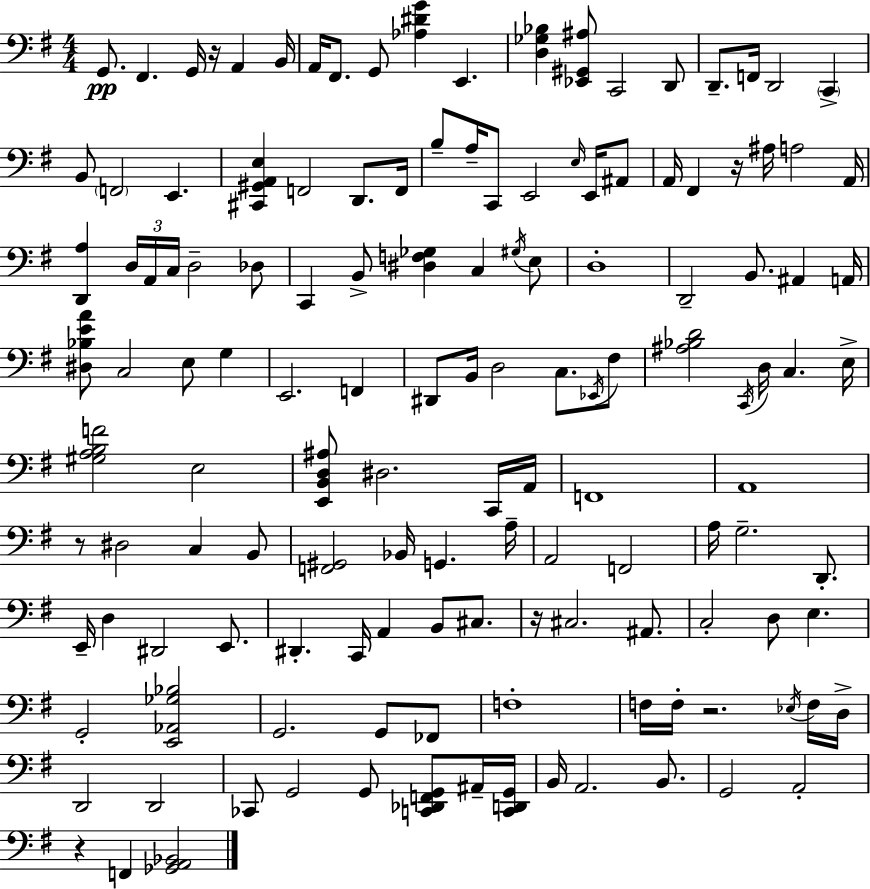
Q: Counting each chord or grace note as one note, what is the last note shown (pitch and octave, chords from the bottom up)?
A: [Gb2,A2,Bb2]